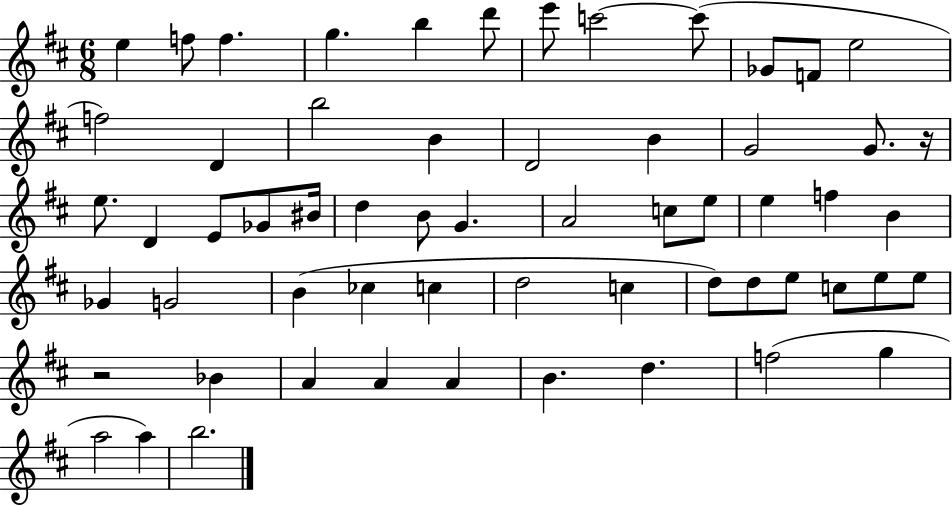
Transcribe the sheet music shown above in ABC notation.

X:1
T:
M:6/8
L:1/8
K:D
e2 =f =f3 | g3 b2 d' | e' =c'4- (=c' | _G =F e4 |
=f4) D2 | b4 B2 | D4 B2 | G4 G3/2 z/2 |
e3/2 D2 E _G ^B/2 | d2 B G3 | A4 =c e | e2 =f2 B2 |
_G2 =G4 | (B2 _c2 =c2 | d4 =c2 | d) d e =c e e |
z4 _B2 | A2 A2 A2 | B3 d3 | (=f4 g2 |
a4 a2) | b6 |]